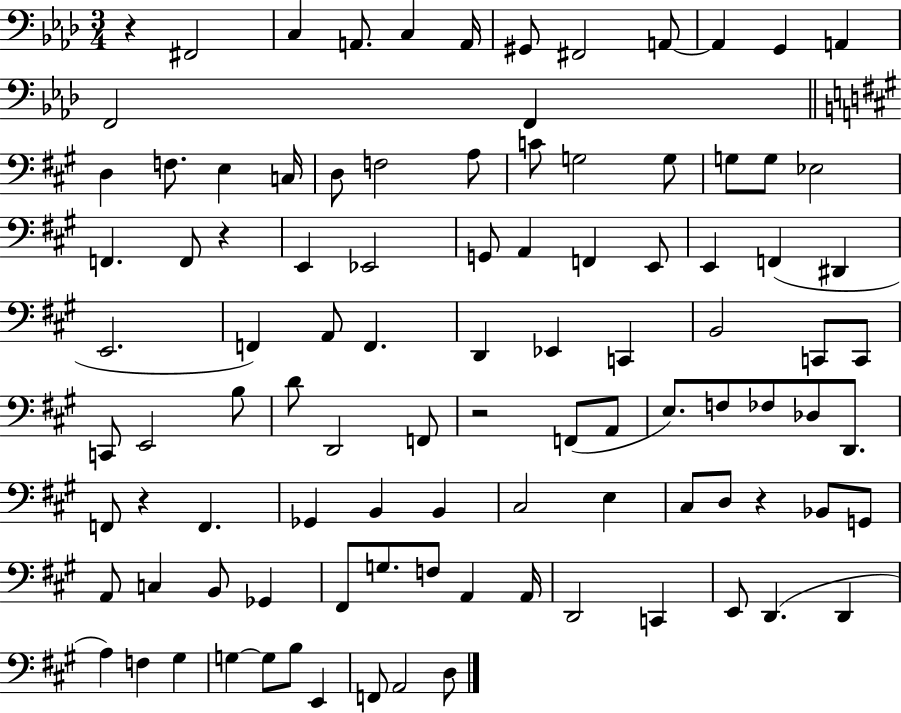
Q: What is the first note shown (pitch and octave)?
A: F#2